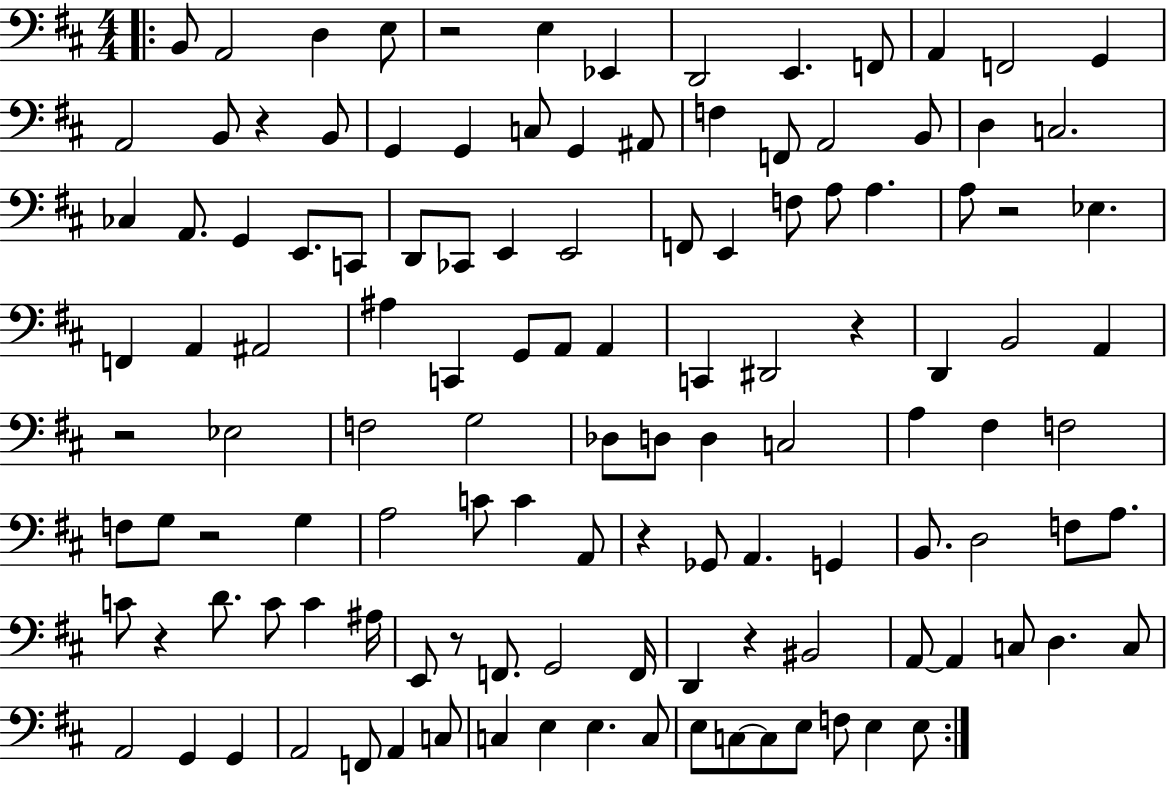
B2/e A2/h D3/q E3/e R/h E3/q Eb2/q D2/h E2/q. F2/e A2/q F2/h G2/q A2/h B2/e R/q B2/e G2/q G2/q C3/e G2/q A#2/e F3/q F2/e A2/h B2/e D3/q C3/h. Cb3/q A2/e. G2/q E2/e. C2/e D2/e Cb2/e E2/q E2/h F2/e E2/q F3/e A3/e A3/q. A3/e R/h Eb3/q. F2/q A2/q A#2/h A#3/q C2/q G2/e A2/e A2/q C2/q D#2/h R/q D2/q B2/h A2/q R/h Eb3/h F3/h G3/h Db3/e D3/e D3/q C3/h A3/q F#3/q F3/h F3/e G3/e R/h G3/q A3/h C4/e C4/q A2/e R/q Gb2/e A2/q. G2/q B2/e. D3/h F3/e A3/e. C4/e R/q D4/e. C4/e C4/q A#3/s E2/e R/e F2/e. G2/h F2/s D2/q R/q B#2/h A2/e A2/q C3/e D3/q. C3/e A2/h G2/q G2/q A2/h F2/e A2/q C3/e C3/q E3/q E3/q. C3/e E3/e C3/e C3/e E3/e F3/e E3/q E3/e